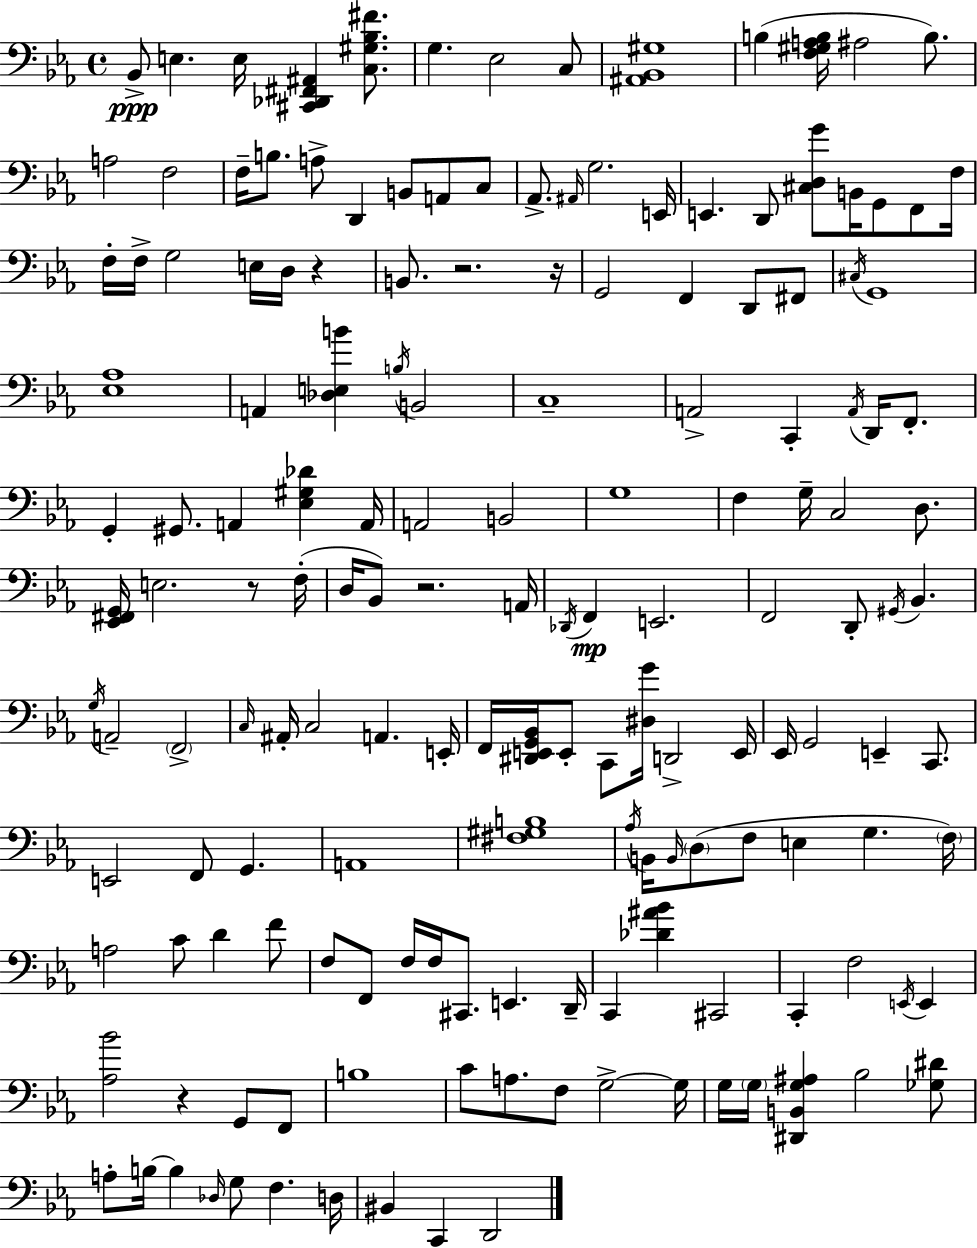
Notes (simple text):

Bb2/e E3/q. E3/s [C#2,Db2,F#2,A#2]/q [C3,G#3,Bb3,F#4]/e. G3/q. Eb3/h C3/e [A#2,Bb2,G#3]/w B3/q [F3,G#3,A3,B3]/s A#3/h B3/e. A3/h F3/h F3/s B3/e. A3/e D2/q B2/e A2/e C3/e Ab2/e. {A#2/s} G3/h. E2/s E2/q. D2/e [C#3,D3,G4]/e B2/s G2/e F2/e F3/s F3/s F3/s G3/h E3/s D3/s R/q B2/e. R/h. R/s G2/h F2/q D2/e F#2/e {C#3/s} G2/w [Eb3,Ab3]/w A2/q [Db3,E3,B4]/q {B3/s} B2/h C3/w A2/h C2/q {A2/s} D2/s F2/e. G2/q G#2/e. A2/q [Eb3,G#3,Db4]/q A2/s A2/h B2/h G3/w F3/q G3/s C3/h D3/e. [Eb2,F#2,G2]/s E3/h. R/e F3/s D3/s Bb2/e R/h. A2/s {Db2/s} F2/q E2/h. F2/h D2/e {G#2/s} Bb2/q. {G3/s} A2/h F2/h {C3/s} A#2/s C3/h A2/q. E2/s F2/s [D#2,E2,G2,Bb2]/s E2/e C2/e [D#3,G4]/s D2/h E2/s Eb2/s G2/h E2/q C2/e. E2/h F2/e G2/q. A2/w [F#3,G#3,B3]/w {Ab3/s} B2/s {B2/s} D3/e F3/e E3/q G3/q. F3/s A3/h C4/e D4/q F4/e F3/e F2/e F3/s F3/s C#2/e. E2/q. D2/s C2/q [Db4,A#4,Bb4]/q C#2/h C2/q F3/h {E2/s} E2/q [Ab3,Bb4]/h R/q G2/e F2/e B3/w C4/e A3/e. F3/e G3/h G3/s G3/s G3/s [D#2,B2,G3,A#3]/q Bb3/h [Gb3,D#4]/e A3/e B3/s B3/q {Db3/s} G3/e F3/q. D3/s B#2/q C2/q D2/h